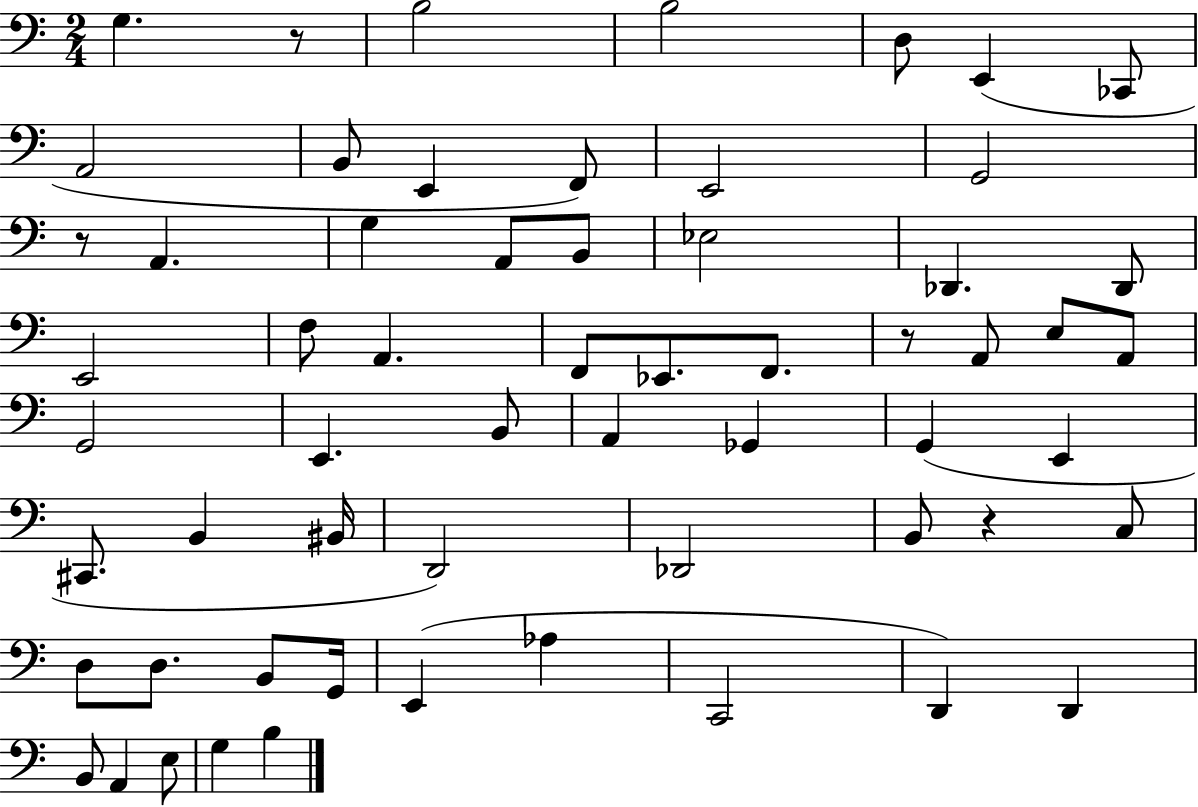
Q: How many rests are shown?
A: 4